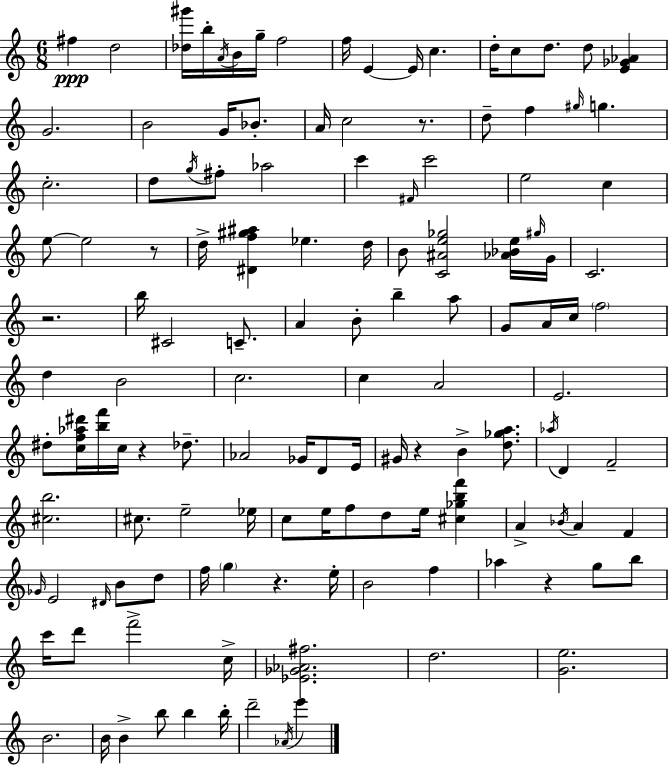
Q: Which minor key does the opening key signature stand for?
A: A minor